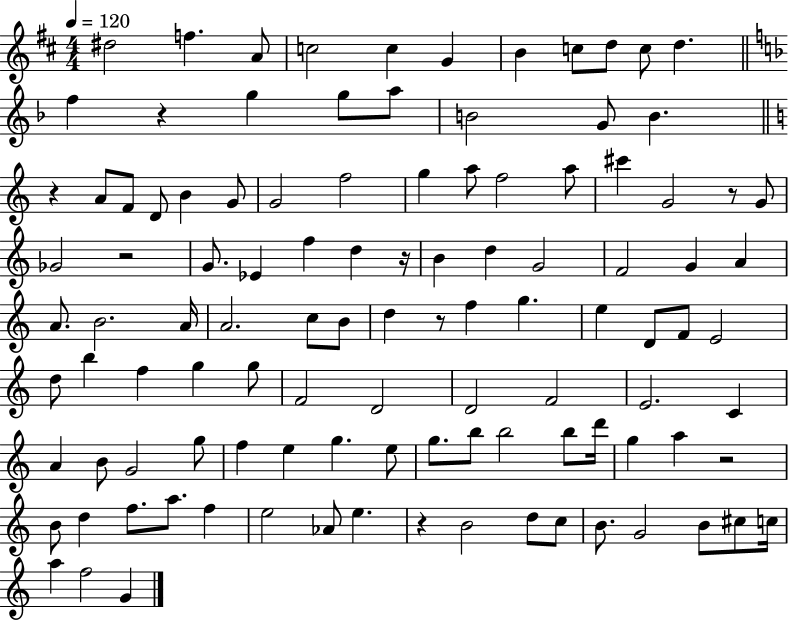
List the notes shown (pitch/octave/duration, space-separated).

D#5/h F5/q. A4/e C5/h C5/q G4/q B4/q C5/e D5/e C5/e D5/q. F5/q R/q G5/q G5/e A5/e B4/h G4/e B4/q. R/q A4/e F4/e D4/e B4/q G4/e G4/h F5/h G5/q A5/e F5/h A5/e C#6/q G4/h R/e G4/e Gb4/h R/h G4/e. Eb4/q F5/q D5/q R/s B4/q D5/q G4/h F4/h G4/q A4/q A4/e. B4/h. A4/s A4/h. C5/e B4/e D5/q R/e F5/q G5/q. E5/q D4/e F4/e E4/h D5/e B5/q F5/q G5/q G5/e F4/h D4/h D4/h F4/h E4/h. C4/q A4/q B4/e G4/h G5/e F5/q E5/q G5/q. E5/e G5/e. B5/e B5/h B5/e D6/s G5/q A5/q R/h B4/e D5/q F5/e. A5/e. F5/q E5/h Ab4/e E5/q. R/q B4/h D5/e C5/e B4/e. G4/h B4/e C#5/e C5/s A5/q F5/h G4/q